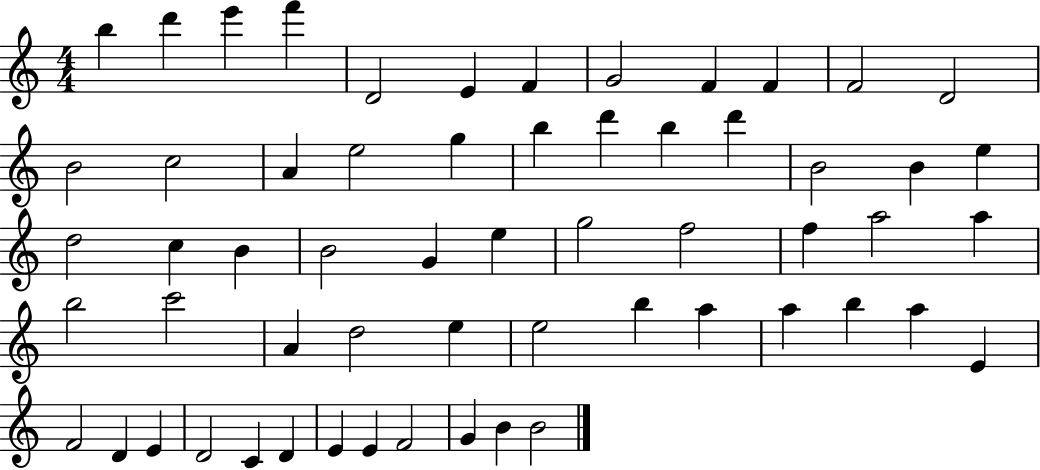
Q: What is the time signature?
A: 4/4